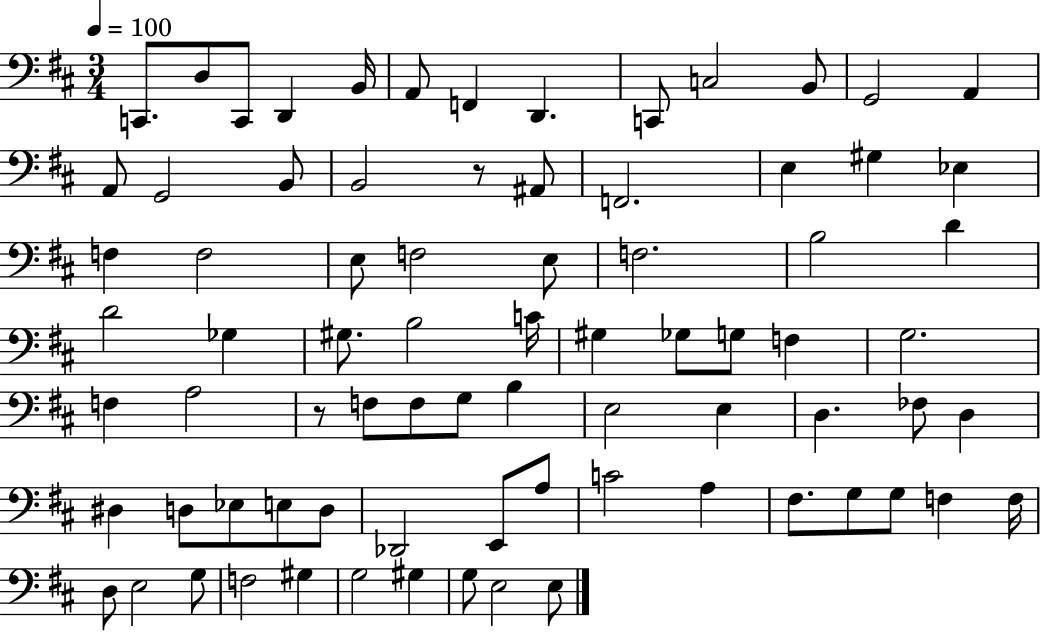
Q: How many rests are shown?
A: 2